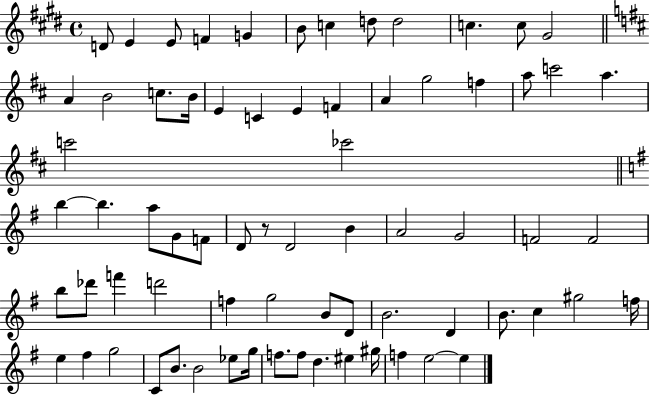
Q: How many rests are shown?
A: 1